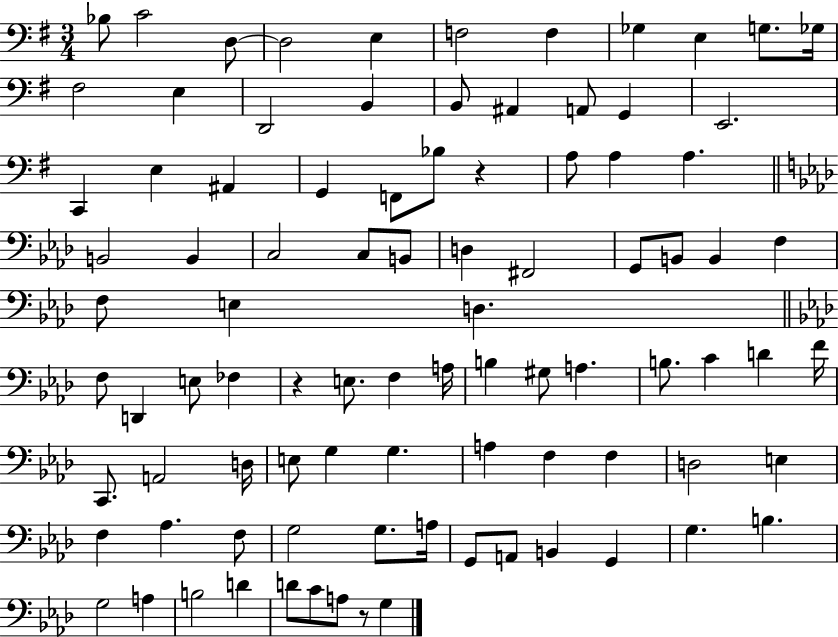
{
  \clef bass
  \numericTimeSignature
  \time 3/4
  \key g \major
  bes8 c'2 d8~ | d2 e4 | f2 f4 | ges4 e4 g8. ges16 | \break fis2 e4 | d,2 b,4 | b,8 ais,4 a,8 g,4 | e,2. | \break c,4 e4 ais,4 | g,4 f,8 bes8 r4 | a8 a4 a4. | \bar "||" \break \key aes \major b,2 b,4 | c2 c8 b,8 | d4 fis,2 | g,8 b,8 b,4 f4 | \break f8 e4 d4. | \bar "||" \break \key f \minor f8 d,4 e8 fes4 | r4 e8. f4 a16 | b4 gis8 a4. | b8. c'4 d'4 f'16 | \break c,8. a,2 d16 | e8 g4 g4. | a4 f4 f4 | d2 e4 | \break f4 aes4. f8 | g2 g8. a16 | g,8 a,8 b,4 g,4 | g4. b4. | \break g2 a4 | b2 d'4 | d'8 c'8 a8 r8 g4 | \bar "|."
}